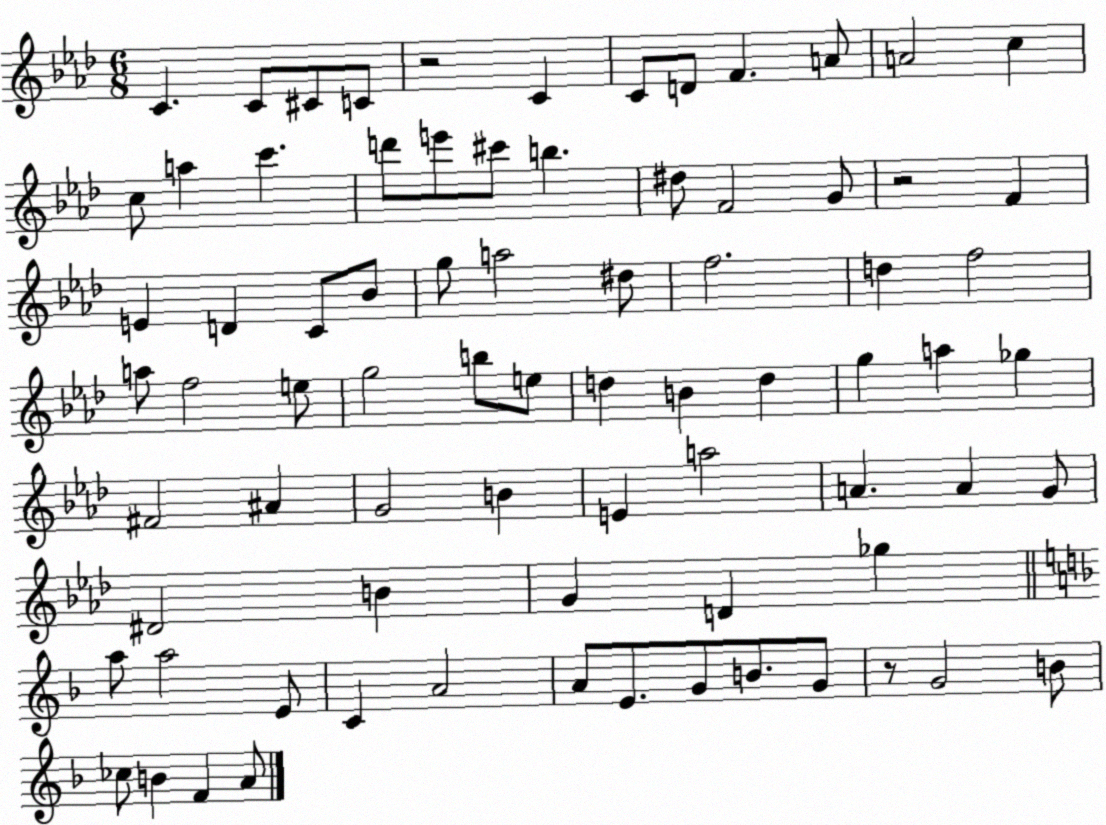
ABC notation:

X:1
T:
M:6/8
L:1/8
K:Ab
C3 C ^C =C | z4 C2 | C =D F3 =A | =A4 c2 |
c =a2 c'3 | =d' =e' ^c' =b3 | ^d F4 G | z4 F2 |
=E2 =D2 C B | g =a4 ^d | f6 | =d2 f4 |
=a f4 =e | g4 =b =e | =d2 =B2 =d2 | g2 =a2 _g2 |
^F4 ^A2 | G4 =B2 | =E2 =a4 | =A3 =A2 G |
^D4 =B2 | G2 =D2 _g2 ||
K:Dm
a a4 E | C2 A4 | A E3/2 G =B3/2 G | z G4 =B |
_c =B2 F2 A |]